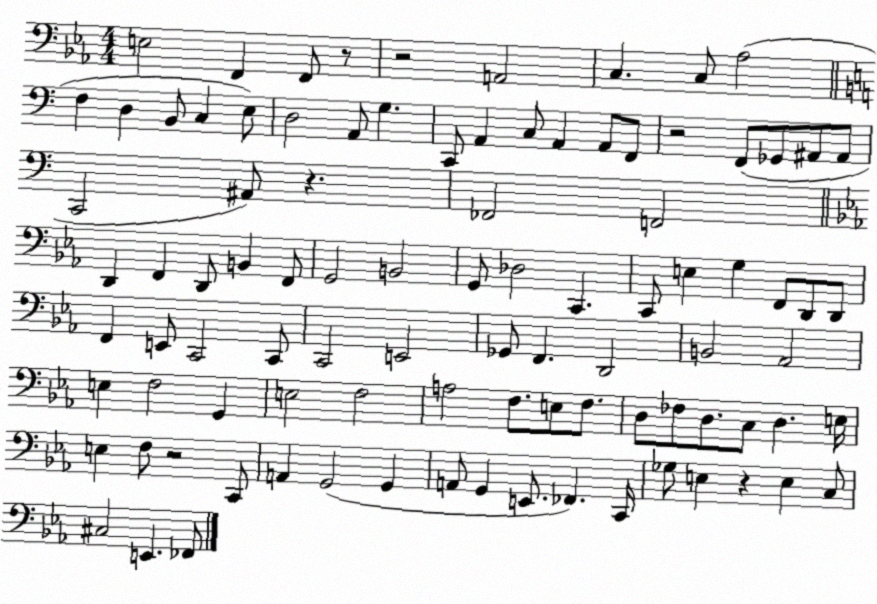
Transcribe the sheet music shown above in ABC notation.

X:1
T:
M:4/4
L:1/8
K:Eb clef=bass
=E,4 F,,2 F,, z | z4 =A,,4 | C,3 C, (A,4 ||
K:C clef=bass
F,2 D,2 B,, C,2 E,) | D,4 A,, G,3 | C,, A,,2 C, A,,2 A,, F,, | z4 (F,, _G,, ^A,, ^A,, |
C,,4 ^A,,) z3 | _F,,4 =F,,4 ||
K:Cm clef=bass
D,,2 F,,2 D,, =B,,2 F,, | G,,4 =B,,4 | G,, _D,4 C,,3 | C,, =E,2 G,2 F,, D,, D,, |
F,,2 =E,, C,,4 C,, | C,,4 =E,,4 | _G,, F,,3 D,,4 | =B,,4 A,,4 |
=E,2 F,4 G,,2 | =E,4 F,4 | =A,4 F,3/2 =E, F,3/2 | D, _F, D,3/2 C, D,3 =E,/2 |
=E,2 F, z4 C,, | =A,,2 (G,,4 G,,2 | =A,, G,,2 =E,,3/2 _F,,3) C,,/2 | _G, =E,2 z2 =E,2 C, |
^C,4 =E,,3 _F,, |]